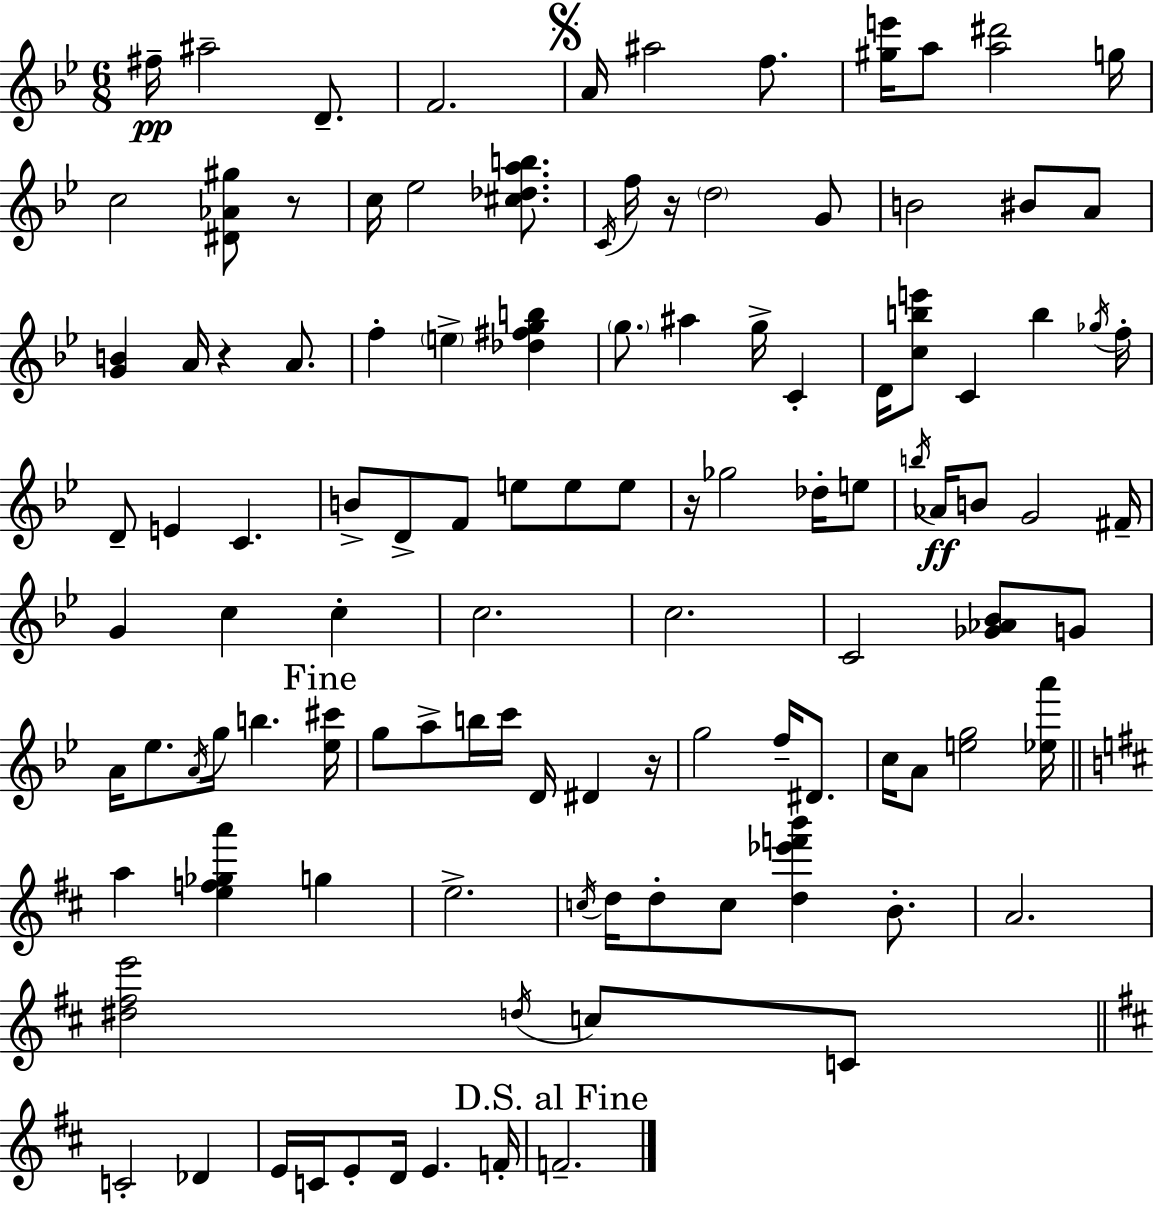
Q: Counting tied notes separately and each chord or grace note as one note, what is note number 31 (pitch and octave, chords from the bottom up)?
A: A#5